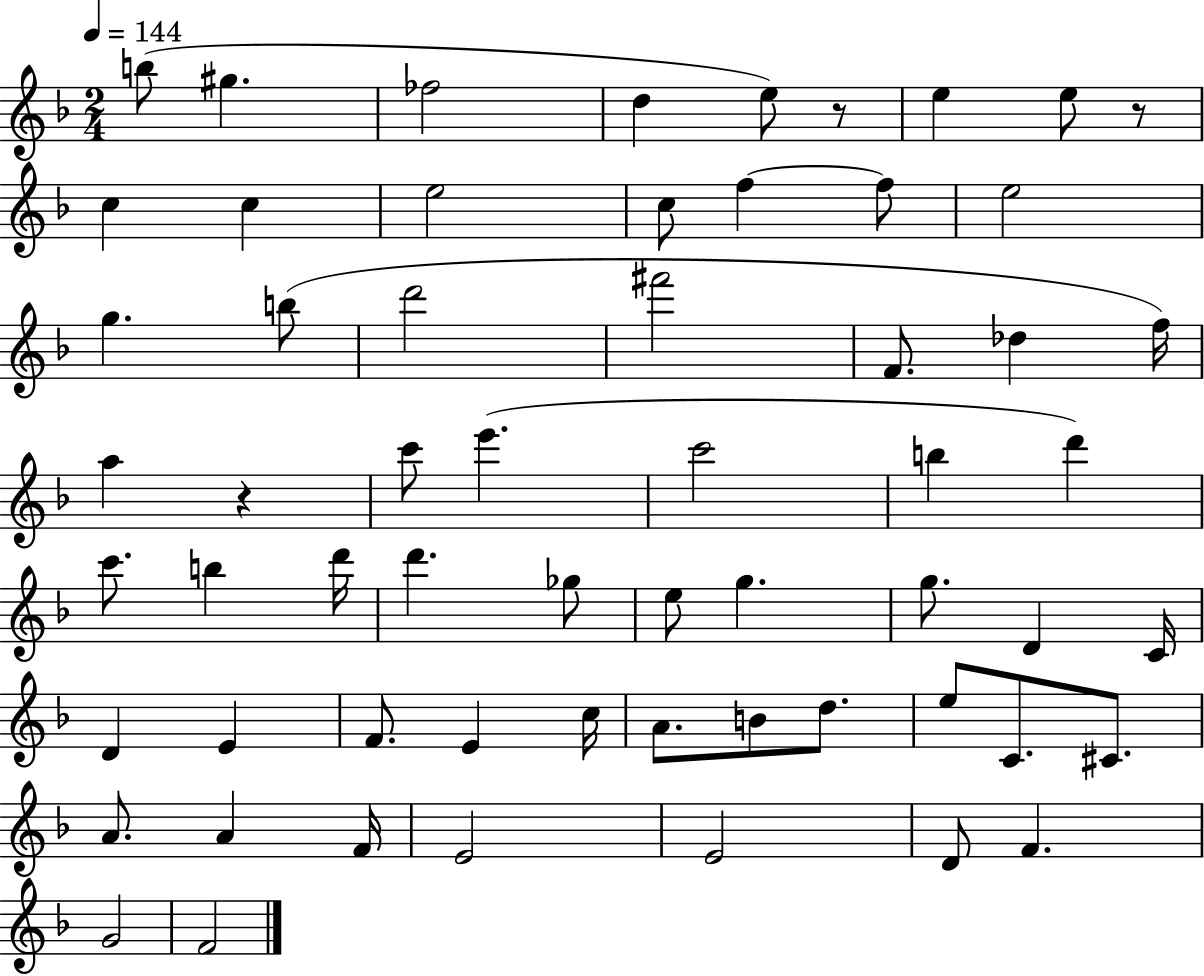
B5/e G#5/q. Fb5/h D5/q E5/e R/e E5/q E5/e R/e C5/q C5/q E5/h C5/e F5/q F5/e E5/h G5/q. B5/e D6/h F#6/h F4/e. Db5/q F5/s A5/q R/q C6/e E6/q. C6/h B5/q D6/q C6/e. B5/q D6/s D6/q. Gb5/e E5/e G5/q. G5/e. D4/q C4/s D4/q E4/q F4/e. E4/q C5/s A4/e. B4/e D5/e. E5/e C4/e. C#4/e. A4/e. A4/q F4/s E4/h E4/h D4/e F4/q. G4/h F4/h